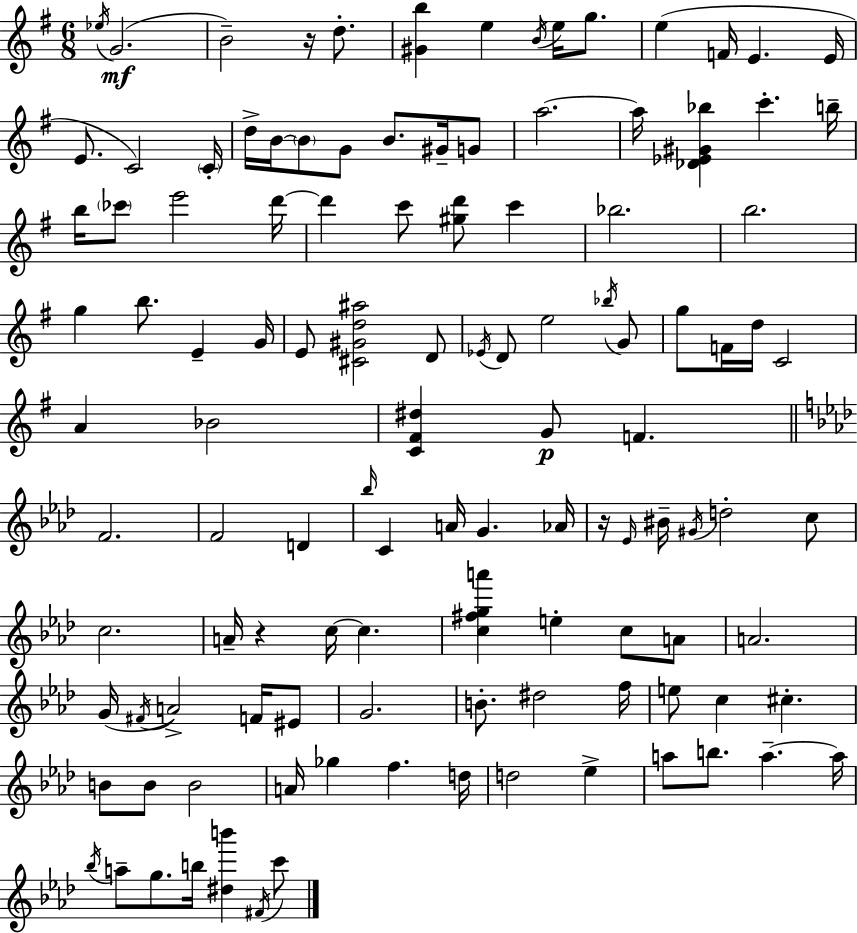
{
  \clef treble
  \numericTimeSignature
  \time 6/8
  \key g \major
  \acciaccatura { ees''16 }(\mf g'2. | b'2--) r16 d''8.-. | <gis' b''>4 e''4 \acciaccatura { b'16 } e''16 g''8. | e''4( f'16 e'4. e'16 | \break e'8. c'2) \parenthesize c'16-. | d''16-> b'16~ \parenthesize b'8 g'8 b'8. gis'16-- g'8 | a''2.~ | a''16 <des' ees' gis' bes''>4 c'''4.-. b''16-- | \break b''16 \parenthesize ces'''8 e'''2 d'''16~ | d'''4 c'''8 <gis'' d'''>8 c'''4 | bes''2. | b''2. | \break g''4 b''8. e'4-- g'16 | e'8 <cis' gis' d'' ais''>2 d'8 | \acciaccatura { ees'16 } d'8 e''2 \acciaccatura { bes''16 } g'8 | g''8 f'16 d''16 c'2 | \break a'4 bes'2 | <c' fis' dis''>4 g'8\p f'4. | \bar "||" \break \key f \minor f'2. | f'2 d'4 | \grace { bes''16 } c'4 a'16 g'4. aes'16 | r16 \grace { ees'16 } bis'16-- \acciaccatura { gis'16 } d''2-. c''8 | \break c''2. | a'16-- r4 c''16~ c''4. | <c'' fis'' g'' a'''>4 e''4-. c''8 a'8 | a'2. | \break g'16( \acciaccatura { fis'16 } a'2->) f'16 eis'8 | g'2. | b'8.-. dis''2 f''16 | e''8 c''4 cis''4.-. | \break b'8 b'8 b'2 | a'16 ges''4 f''4. d''16 | d''2 ees''4-> | a''8 b''8. a''4.--~ a''16 | \break \acciaccatura { bes''16 } a''8-- g''8. b''16 <dis'' b'''>4 \acciaccatura { fis'16 } c'''8 | \bar "|."
}